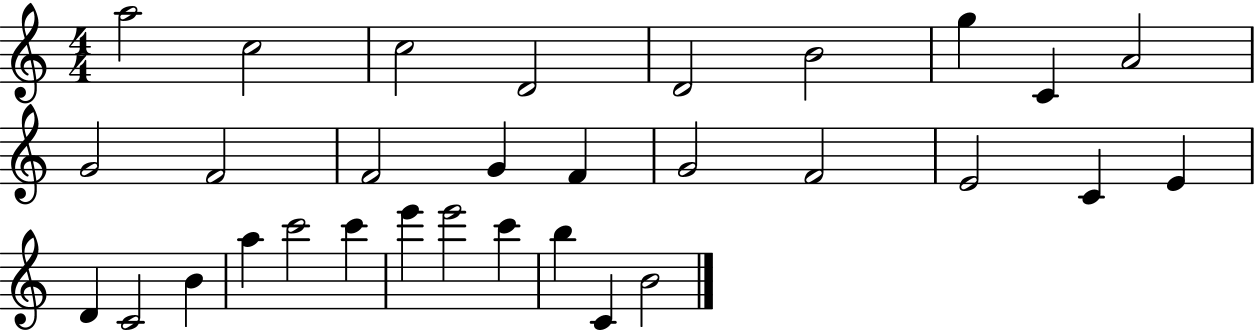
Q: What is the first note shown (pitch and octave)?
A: A5